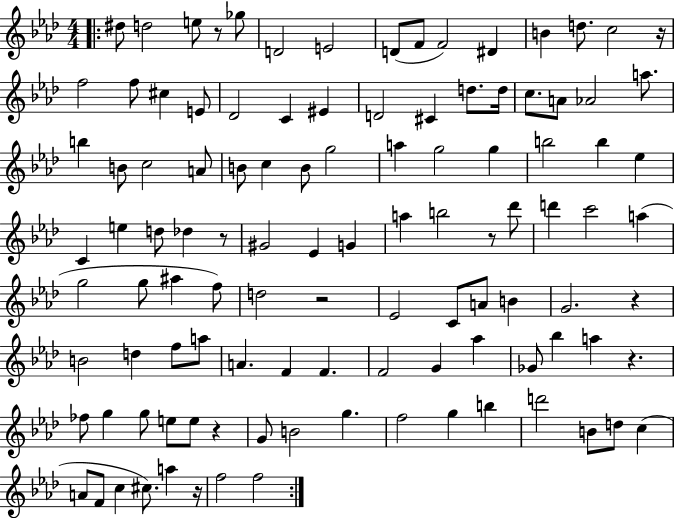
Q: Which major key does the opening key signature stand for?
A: Ab major